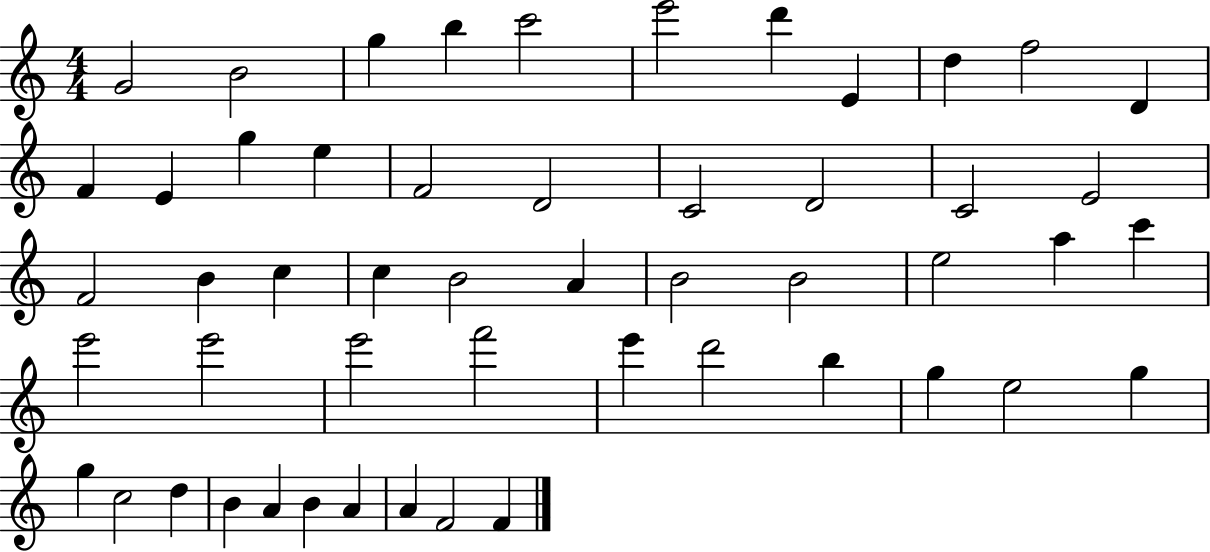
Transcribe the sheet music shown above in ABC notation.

X:1
T:
M:4/4
L:1/8
K:C
G4 B4 | g2 b2 c'4 | e'4 d'2 E2 | d2 f4 D2 |
F2 E2 g2 e2 | F4 D4 | C4 D4 | C4 E4 |
F4 B2 c2 | c2 B4 A2 | B4 B4 | e4 a2 c'2 |
e'4 e'4 | e'4 f'4 | e'2 d'4 b2 | g2 e4 g2 |
g2 c4 d2 | B2 A2 B2 A2 | A2 F4 F2 |]